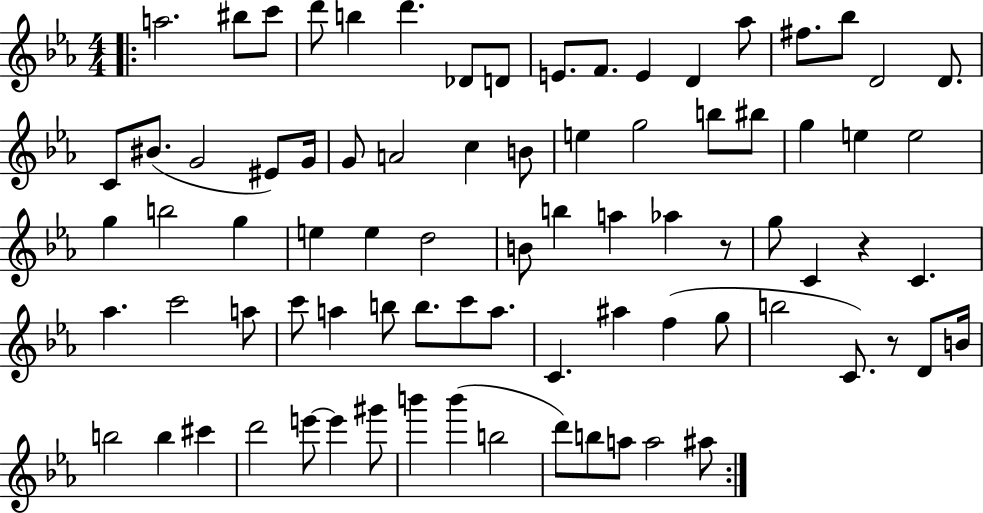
X:1
T:
M:4/4
L:1/8
K:Eb
|: =a6 ^b c' | d' =b2 d'3 _D =D | =E3/2 F3/2 =E2 D2 a | ^f3/2 b D4 D3/2 |
C (^B3/2 G4 ^E) G/2 | G =A4 c2 =B | =e2 g4 =b ^b | g2 =e2 =e4 |
g2 =b4 g2 | =e2 =e2 d4 | =B =b2 =a2 _a2 z | g C2 z2 C3 |
a3 c'4 =a | c' =a2 =b =b3/2 c' =a3/2 | C3 ^a2 (f2 g | =b4 C3/2) z D =B/2 |
=b4 =b2 ^c'2 | d'4 =e'- =e'2 ^g' | =b'2 (=b'2 =b4 | d') =b =a =a4 ^a :|